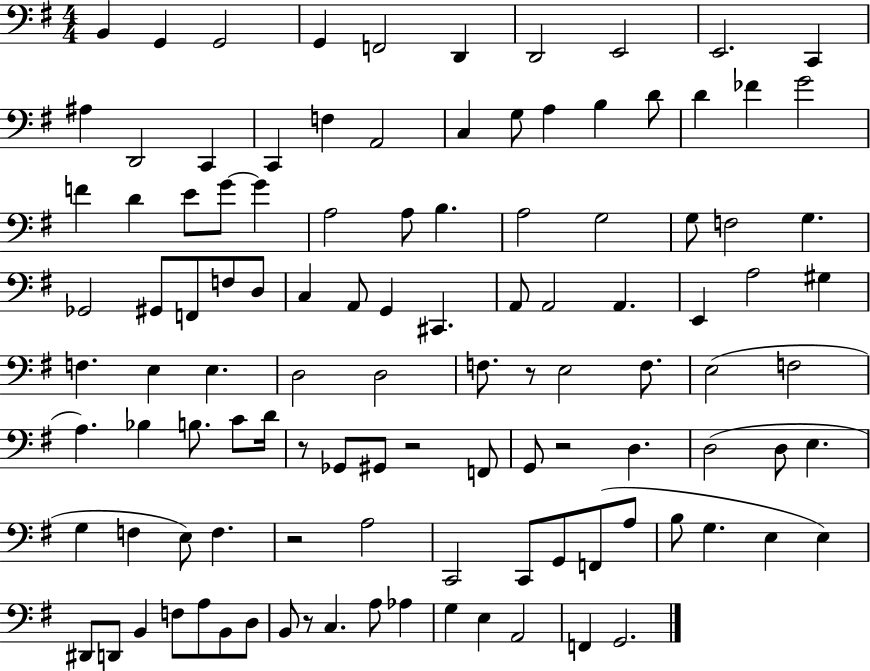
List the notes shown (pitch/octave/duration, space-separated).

B2/q G2/q G2/h G2/q F2/h D2/q D2/h E2/h E2/h. C2/q A#3/q D2/h C2/q C2/q F3/q A2/h C3/q G3/e A3/q B3/q D4/e D4/q Fb4/q G4/h F4/q D4/q E4/e G4/e G4/q A3/h A3/e B3/q. A3/h G3/h G3/e F3/h G3/q. Gb2/h G#2/e F2/e F3/e D3/e C3/q A2/e G2/q C#2/q. A2/e A2/h A2/q. E2/q A3/h G#3/q F3/q. E3/q E3/q. D3/h D3/h F3/e. R/e E3/h F3/e. E3/h F3/h A3/q. Bb3/q B3/e. C4/e D4/s R/e Gb2/e G#2/e R/h F2/e G2/e R/h D3/q. D3/h D3/e E3/q. G3/q F3/q E3/e F3/q. R/h A3/h C2/h C2/e G2/e F2/e A3/e B3/e G3/q. E3/q E3/q D#2/e D2/e B2/q F3/e A3/e B2/e D3/e B2/e R/e C3/q. A3/e Ab3/q G3/q E3/q A2/h F2/q G2/h.